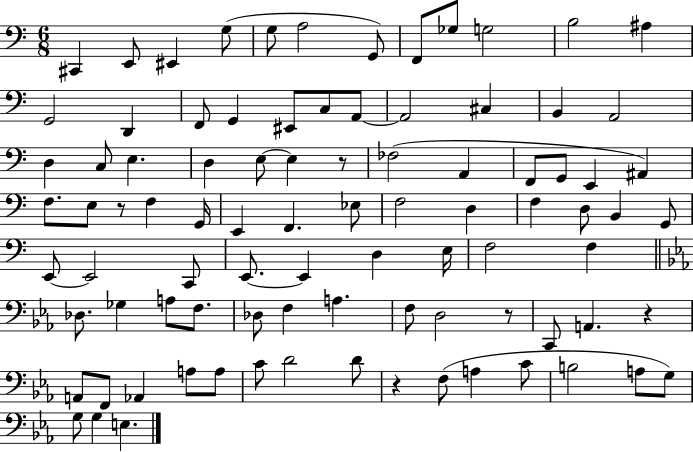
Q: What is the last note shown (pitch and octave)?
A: E3